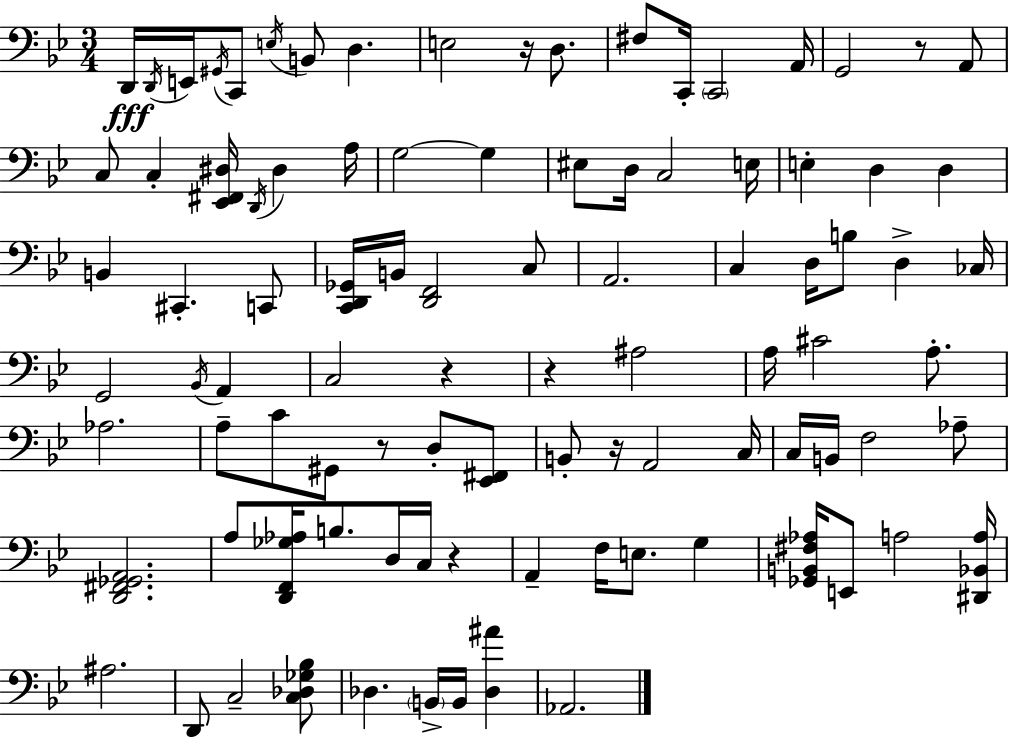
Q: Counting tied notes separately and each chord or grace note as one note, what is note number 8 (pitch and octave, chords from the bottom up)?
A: D3